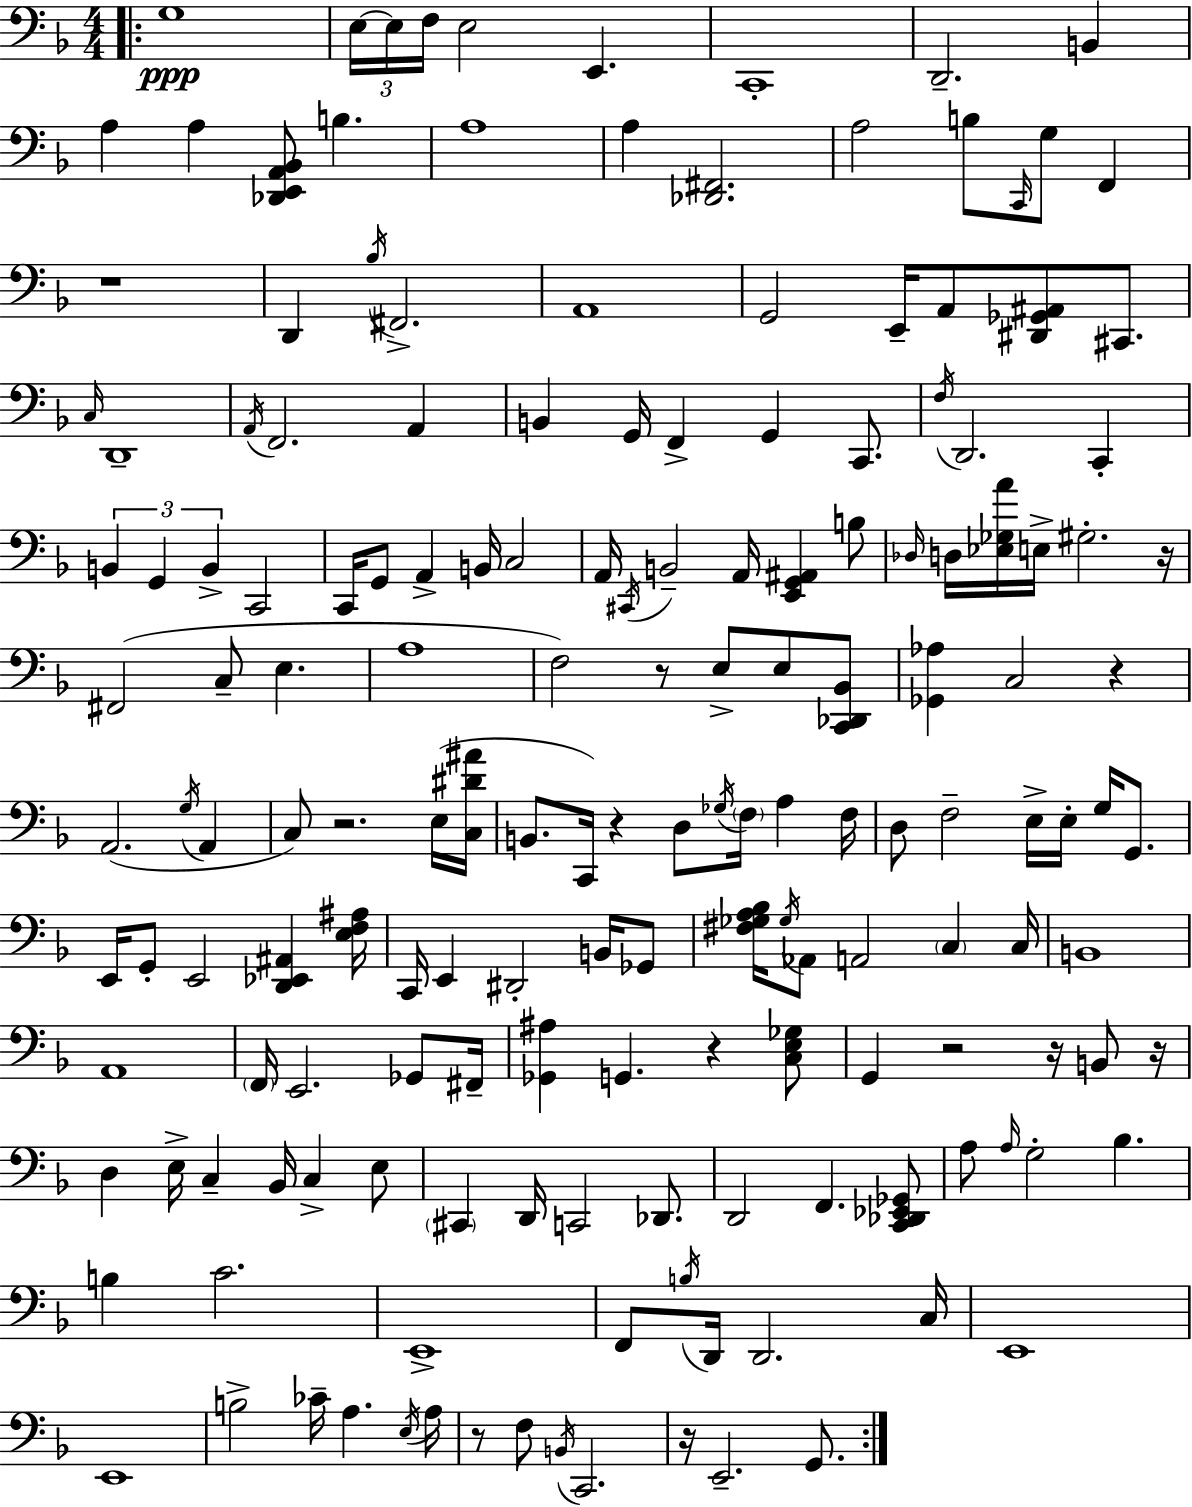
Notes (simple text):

G3/w 3(E3/s E3/s F3/s) E3/h E2/q. C2/w D2/h. B2/q A3/q A3/q [Db2,E2,A2,Bb2]/e B3/q. A3/w A3/q [Db2,F#2]/h. A3/h B3/e {C2/s} G3/e F2/q R/w D2/q {Bb3/s} F#2/h. A2/w G2/h E2/s A2/e [D#2,Gb2,A#2]/e C#2/e. {C3/s} D2/w {A2/s} F2/h. A2/q B2/q G2/s F2/q G2/q C2/e. {F3/s} D2/h. C2/q 3(B2/q G2/q B2/q) C2/h C2/s G2/e A2/q B2/s C3/h A2/s {C#2/s} B2/h A2/s [E2,G2,A#2]/q B3/e {Db3/s} D3/s [Eb3,Gb3,A4]/s E3/s G#3/h. R/s F#2/h C3/e E3/q. A3/w F3/h R/e E3/e E3/e [C2,Db2,Bb2]/e [Gb2,Ab3]/q C3/h R/q A2/h. {G3/s} A2/q C3/e R/h. E3/s [C3,D#4,A#4]/s B2/e. C2/s R/q D3/e {Gb3/s} F3/s A3/q F3/s D3/e F3/h E3/s E3/s G3/s G2/e. E2/s G2/e E2/h [D2,Eb2,A#2]/q [E3,F3,A#3]/s C2/s E2/q D#2/h B2/s Gb2/e [F#3,Gb3,A3,Bb3]/s {Gb3/s} Ab2/e A2/h C3/q C3/s B2/w A2/w F2/s E2/h. Gb2/e F#2/s [Gb2,A#3]/q G2/q. R/q [C3,E3,Gb3]/e G2/q R/h R/s B2/e R/s D3/q E3/s C3/q Bb2/s C3/q E3/e C#2/q D2/s C2/h Db2/e. D2/h F2/q. [C2,Db2,Eb2,Gb2]/e A3/e {A3/s} G3/h Bb3/q. B3/q C4/h. E2/w F2/e {B3/s} D2/s D2/h. C3/s E2/w E2/w B3/h Cb4/s A3/q. {E3/s} A3/s R/e F3/e {B2/s} C2/h. R/s E2/h. G2/e.